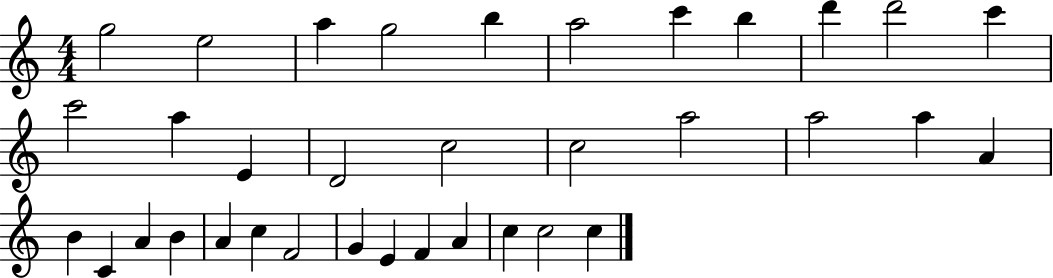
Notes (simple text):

G5/h E5/h A5/q G5/h B5/q A5/h C6/q B5/q D6/q D6/h C6/q C6/h A5/q E4/q D4/h C5/h C5/h A5/h A5/h A5/q A4/q B4/q C4/q A4/q B4/q A4/q C5/q F4/h G4/q E4/q F4/q A4/q C5/q C5/h C5/q